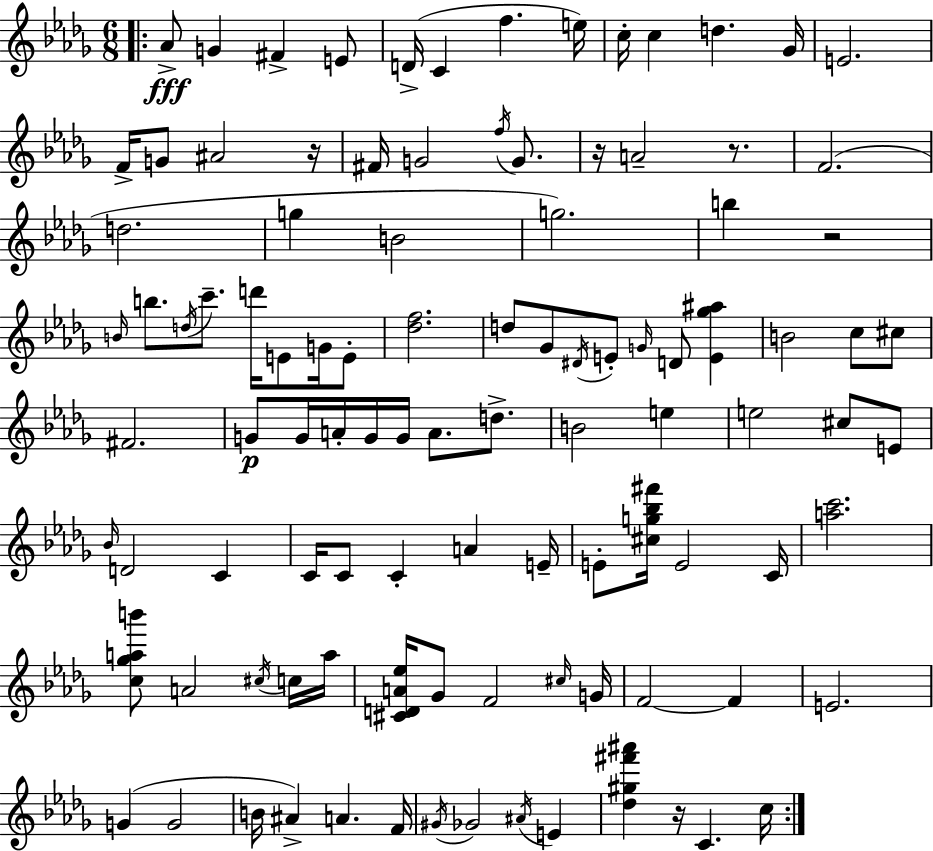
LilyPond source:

{
  \clef treble
  \numericTimeSignature
  \time 6/8
  \key bes \minor
  \repeat volta 2 { \bar ".|:" aes'8->\fff g'4 fis'4-> e'8 | d'16->( c'4 f''4. e''16) | c''16-. c''4 d''4. ges'16 | e'2. | \break f'16-> g'8 ais'2 r16 | fis'16 g'2 \acciaccatura { f''16 } g'8. | r16 a'2-- r8. | f'2.( | \break d''2. | g''4 b'2 | g''2.) | b''4 r2 | \break \grace { b'16 } b''8. \acciaccatura { d''16 } c'''8.-- d'''16 e'8 g'16 e'8-. | <des'' f''>2. | d''8 ges'8 \acciaccatura { dis'16 } e'8-. \grace { g'16 } d'8 <e' ges'' ais''>4 | b'2 c''8 cis''8 | \break fis'2. | g'8\p g'16 a'16-. g'16 g'16 a'8. d''8.-> | b'2 e''4 | e''2 cis''8 e'8 | \break \grace { bes'16 } d'2 c'4 | c'16 c'8 c'4-. a'4 e'16-- | e'8-. <cis'' g'' bes'' fis'''>16 e'2 c'16 | <a'' c'''>2. | \break <c'' ges'' a'' b'''>8 a'2 \acciaccatura { cis''16 } c''16 a''16 | <cis' d' a' ees''>16 ges'8 f'2 \grace { cis''16 } g'16 | f'2~ f'4 | e'2. | \break g'4( g'2 | b'16 ais'4->) a'4. f'16 | \acciaccatura { gis'16 } ges'2 \acciaccatura { ais'16 } e'4 | <des'' gis'' fis''' ais'''>4 r16 c'4. c''16 | \break }
}